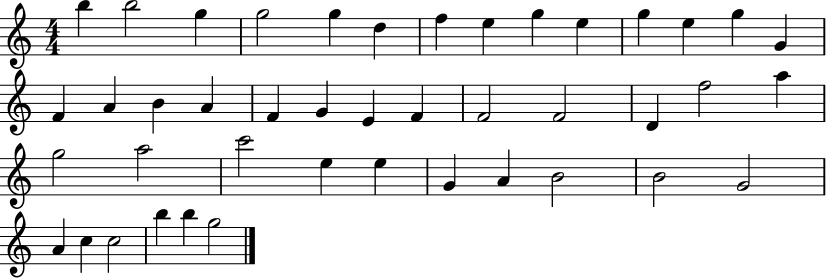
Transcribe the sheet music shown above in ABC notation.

X:1
T:
M:4/4
L:1/8
K:C
b2 b4 g2 | g4 g2 d2 | f2 e2 g2 e2 | g2 e2 g2 G2 |
F2 A2 B2 A2 | F2 G2 E2 F2 | F4 F4 | D2 f4 a2 |
g4 a4 | c'4 e2 e2 | G2 A2 B4 | B4 G4 |
A2 c2 c4 | b2 b2 g4 |]